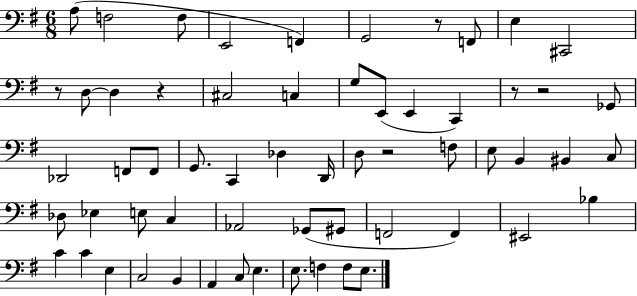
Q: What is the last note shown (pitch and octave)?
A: E3